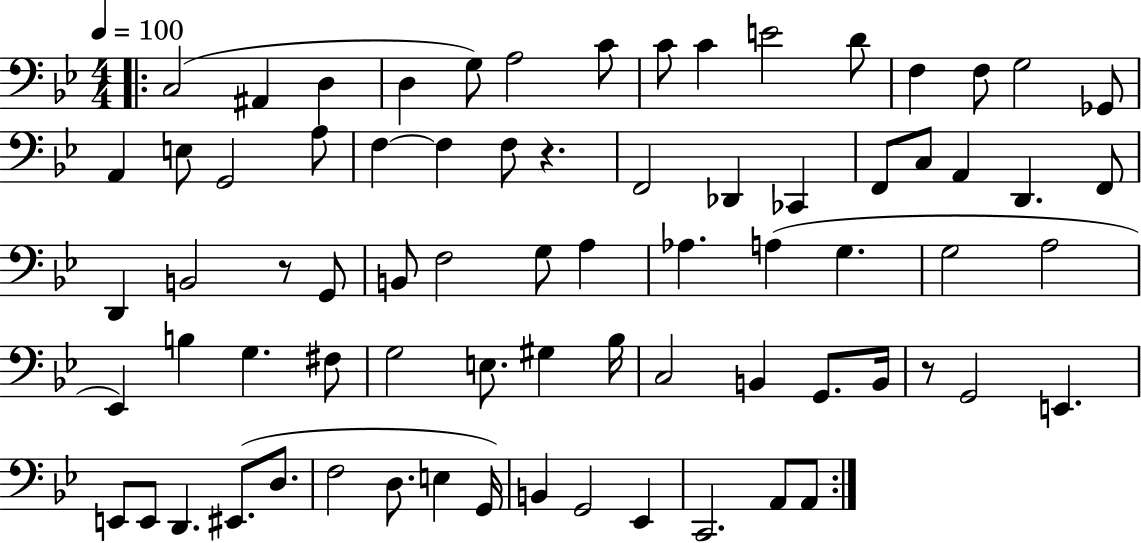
{
  \clef bass
  \numericTimeSignature
  \time 4/4
  \key bes \major
  \tempo 4 = 100
  \repeat volta 2 { \bar ".|:" c2( ais,4 d4 | d4 g8) a2 c'8 | c'8 c'4 e'2 d'8 | f4 f8 g2 ges,8 | \break a,4 e8 g,2 a8 | f4~ f4 f8 r4. | f,2 des,4 ces,4 | f,8 c8 a,4 d,4. f,8 | \break d,4 b,2 r8 g,8 | b,8 f2 g8 a4 | aes4. a4( g4. | g2 a2 | \break ees,4) b4 g4. fis8 | g2 e8. gis4 bes16 | c2 b,4 g,8. b,16 | r8 g,2 e,4. | \break e,8 e,8 d,4. eis,8.( d8. | f2 d8. e4 g,16) | b,4 g,2 ees,4 | c,2. a,8 a,8 | \break }
}